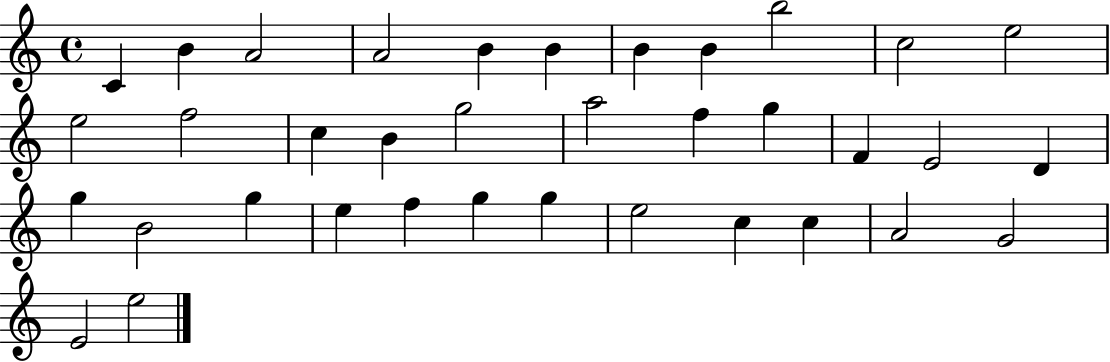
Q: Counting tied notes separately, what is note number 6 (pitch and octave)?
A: B4